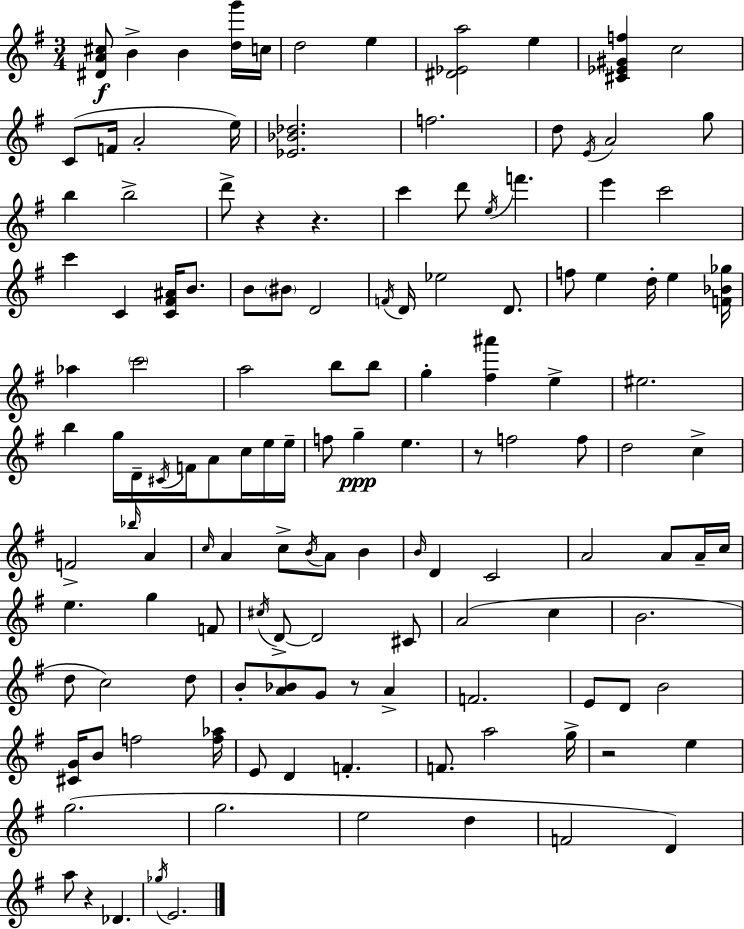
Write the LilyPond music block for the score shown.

{
  \clef treble
  \numericTimeSignature
  \time 3/4
  \key e \minor
  <dis' a' cis''>8\f b'4-> b'4 <d'' g'''>16 c''16 | d''2 e''4 | <dis' ees' a''>2 e''4 | <cis' ees' gis' f''>4 c''2 | \break c'8( f'16 a'2-. e''16) | <ees' bes' des''>2. | f''2. | d''8 \acciaccatura { e'16 } a'2 g''8 | \break b''4 b''2-> | d'''8-> r4 r4. | c'''4 d'''8 \acciaccatura { e''16 } f'''4. | e'''4 c'''2 | \break c'''4 c'4 <c' fis' ais'>16 b'8. | b'8 \parenthesize bis'8 d'2 | \acciaccatura { f'16 } d'16 ees''2 d'8. | f''8 e''4 d''16-. e''4 <f' bes' ges''>16 | \break aes''4 \parenthesize c'''2 | a''2 b''8 b''8 | g''4-. <fis'' ais'''>4 e''4-> | eis''2. | \break b''4 g''16 d'16-- \acciaccatura { cis'16 } f'16 a'8 c''16 e''16 e''16-- | f''8 g''4--\ppp e''4. | r8 f''2 f''8 | d''2 c''4-> | \break f'2-> \grace { bes''16 } a'4 | \grace { c''16 } a'4 c''8-> \acciaccatura { b'16 } a'8 b'4 | \grace { b'16 } d'4 c'2 | a'2 a'8 a'16-- c''16 | \break e''4. g''4 f'8 | \acciaccatura { cis''16 } d'8->~ d'2 cis'8 | a'2( c''4 | b'2. | \break d''8 c''2) d''8 | b'8-. <a' bes'>8 g'8 r8 a'4-> | f'2. | e'8 d'8 b'2 | \break <cis' g'>16 b'8 f''2 <f'' aes''>16 | e'8 d'4 f'4.-. | f'8. a''2 g''16-> | r2 e''4 | \break g''2.( | g''2. | e''2 d''4 | f'2 d'4) | \break a''8 r4 des'4. | \acciaccatura { ges''16 } e'2. | \bar "|."
}